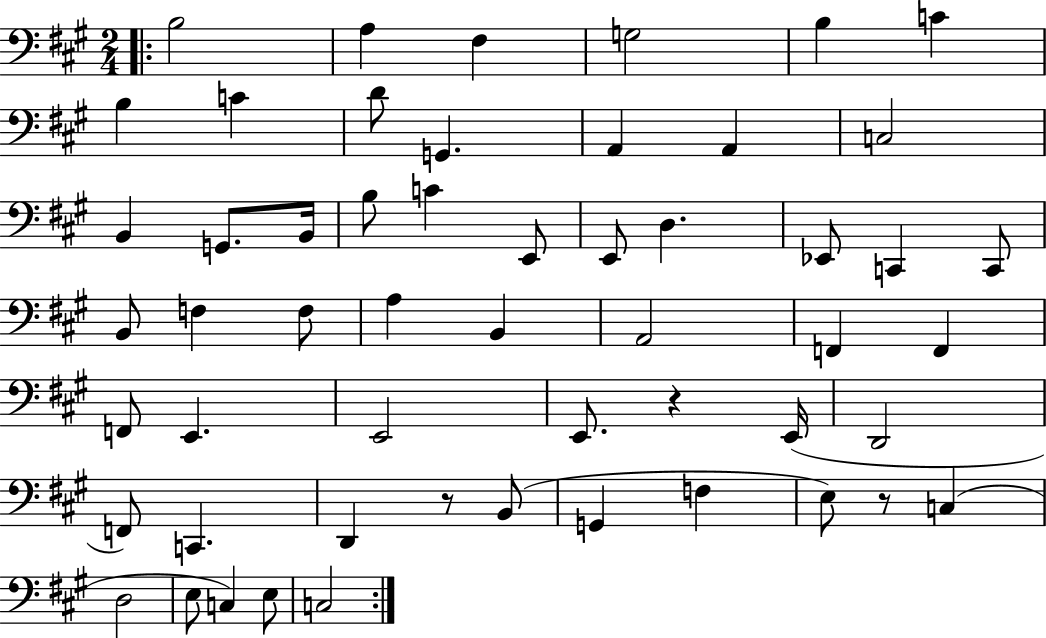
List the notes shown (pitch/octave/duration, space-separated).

B3/h A3/q F#3/q G3/h B3/q C4/q B3/q C4/q D4/e G2/q. A2/q A2/q C3/h B2/q G2/e. B2/s B3/e C4/q E2/e E2/e D3/q. Eb2/e C2/q C2/e B2/e F3/q F3/e A3/q B2/q A2/h F2/q F2/q F2/e E2/q. E2/h E2/e. R/q E2/s D2/h F2/e C2/q. D2/q R/e B2/e G2/q F3/q E3/e R/e C3/q D3/h E3/e C3/q E3/e C3/h